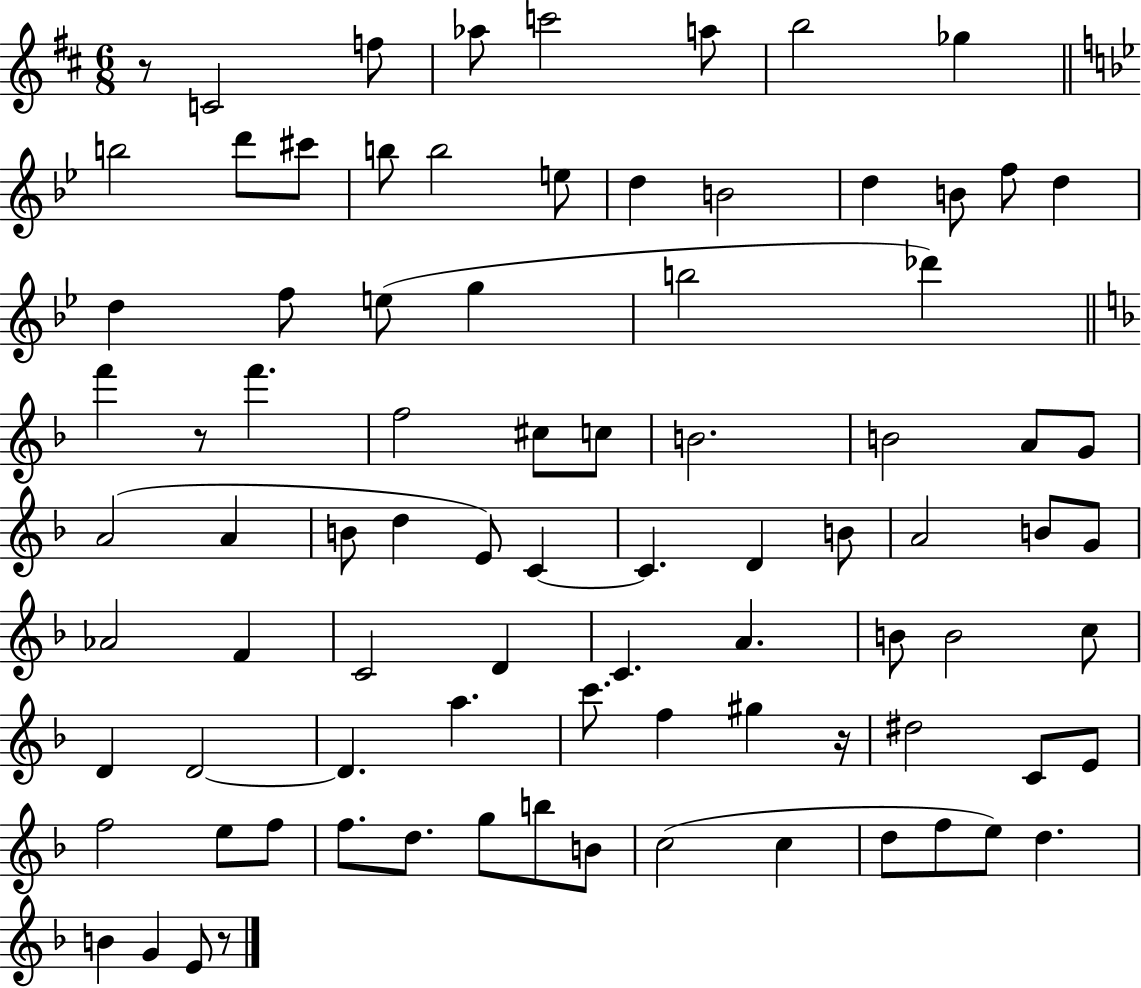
R/e C4/h F5/e Ab5/e C6/h A5/e B5/h Gb5/q B5/h D6/e C#6/e B5/e B5/h E5/e D5/q B4/h D5/q B4/e F5/e D5/q D5/q F5/e E5/e G5/q B5/h Db6/q F6/q R/e F6/q. F5/h C#5/e C5/e B4/h. B4/h A4/e G4/e A4/h A4/q B4/e D5/q E4/e C4/q C4/q. D4/q B4/e A4/h B4/e G4/e Ab4/h F4/q C4/h D4/q C4/q. A4/q. B4/e B4/h C5/e D4/q D4/h D4/q. A5/q. C6/e. F5/q G#5/q R/s D#5/h C4/e E4/e F5/h E5/e F5/e F5/e. D5/e. G5/e B5/e B4/e C5/h C5/q D5/e F5/e E5/e D5/q. B4/q G4/q E4/e R/e